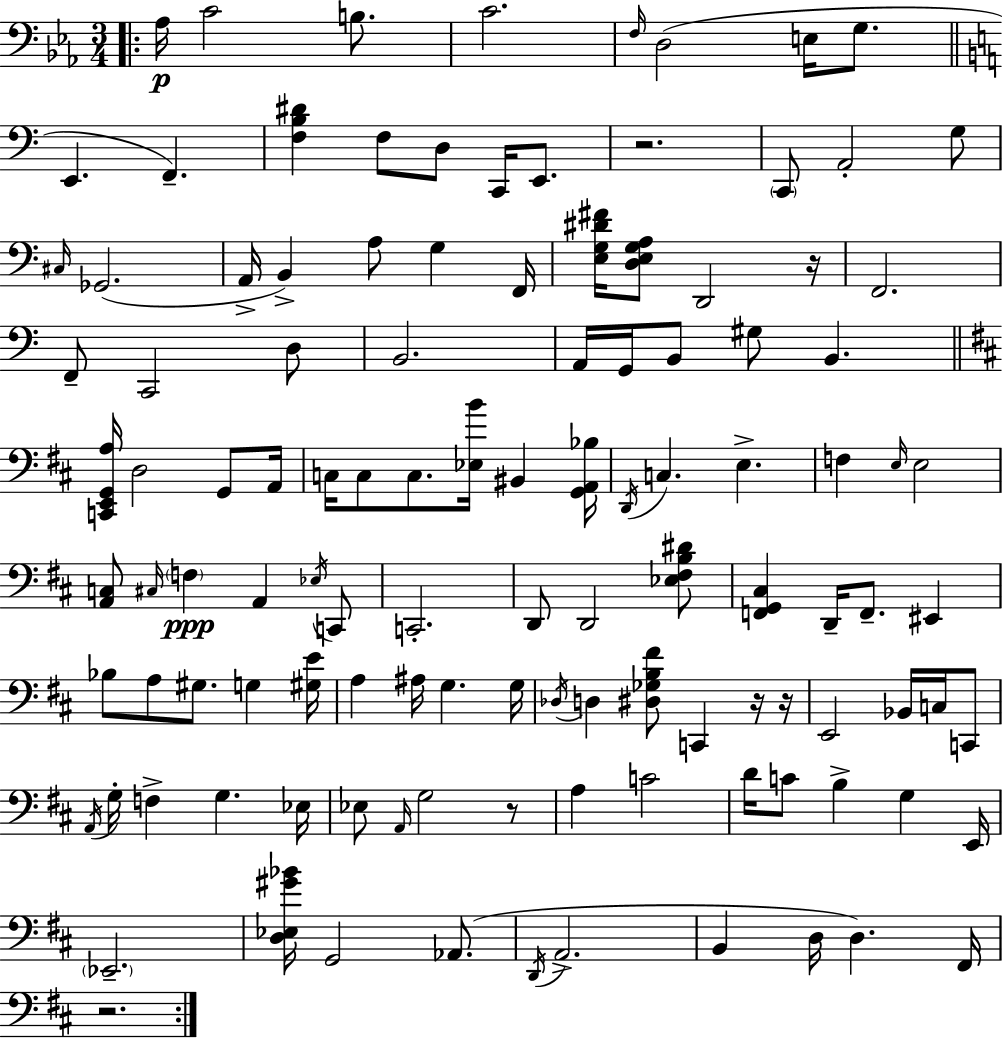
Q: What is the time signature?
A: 3/4